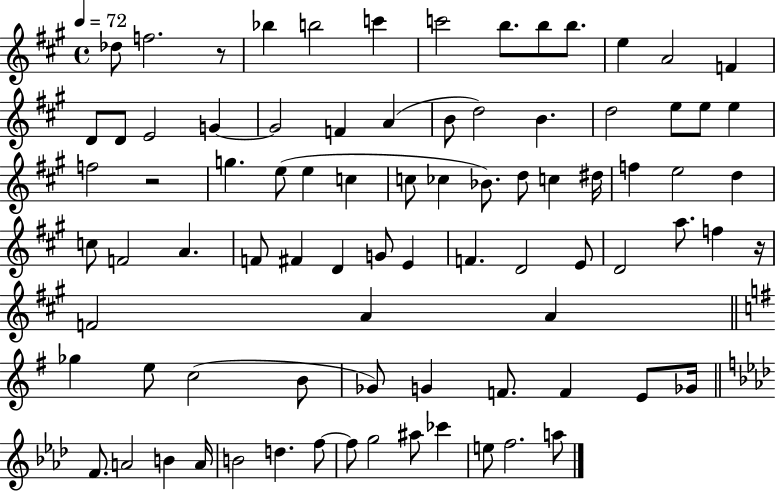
Db5/e F5/h. R/e Bb5/q B5/h C6/q C6/h B5/e. B5/e B5/e. E5/q A4/h F4/q D4/e D4/e E4/h G4/q G4/h F4/q A4/q B4/e D5/h B4/q. D5/h E5/e E5/e E5/q F5/h R/h G5/q. E5/e E5/q C5/q C5/e Cb5/q Bb4/e. D5/e C5/q D#5/s F5/q E5/h D5/q C5/e F4/h A4/q. F4/e F#4/q D4/q G4/e E4/q F4/q. D4/h E4/e D4/h A5/e. F5/q R/s F4/h A4/q A4/q Gb5/q E5/e C5/h B4/e Gb4/e G4/q F4/e. F4/q E4/e Gb4/s F4/e. A4/h B4/q A4/s B4/h D5/q. F5/e F5/e G5/h A#5/e Cb6/q E5/e F5/h. A5/e